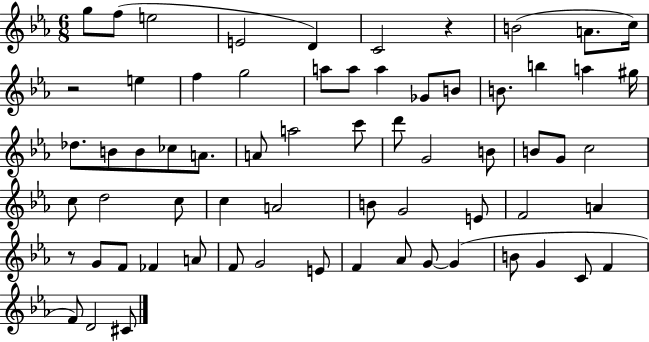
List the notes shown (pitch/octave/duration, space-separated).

G5/e F5/e E5/h E4/h D4/q C4/h R/q B4/h A4/e. C5/s R/h E5/q F5/q G5/h A5/e A5/e A5/q Gb4/e B4/e B4/e. B5/q A5/q G#5/s Db5/e. B4/e B4/e Cb5/e A4/e. A4/e A5/h C6/e D6/e G4/h B4/e B4/e G4/e C5/h C5/e D5/h C5/e C5/q A4/h B4/e G4/h E4/e F4/h A4/q R/e G4/e F4/e Fb4/q A4/e F4/e G4/h E4/e F4/q Ab4/e G4/e G4/q B4/e G4/q C4/e F4/q F4/e D4/h C#4/e